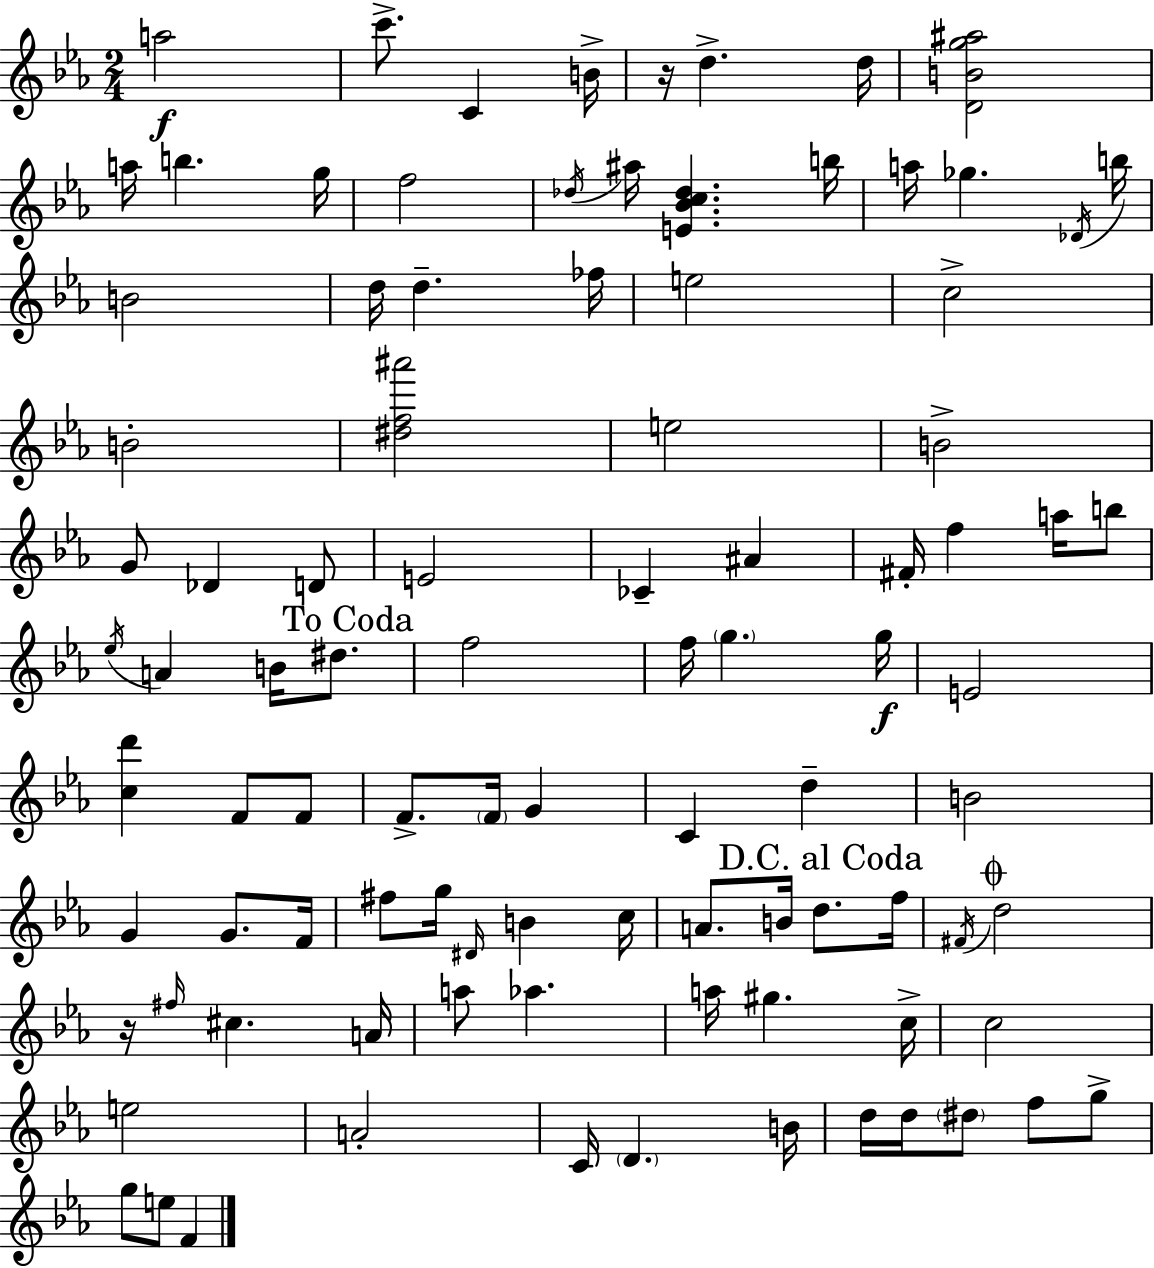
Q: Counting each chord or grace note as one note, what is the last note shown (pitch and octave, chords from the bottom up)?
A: F4